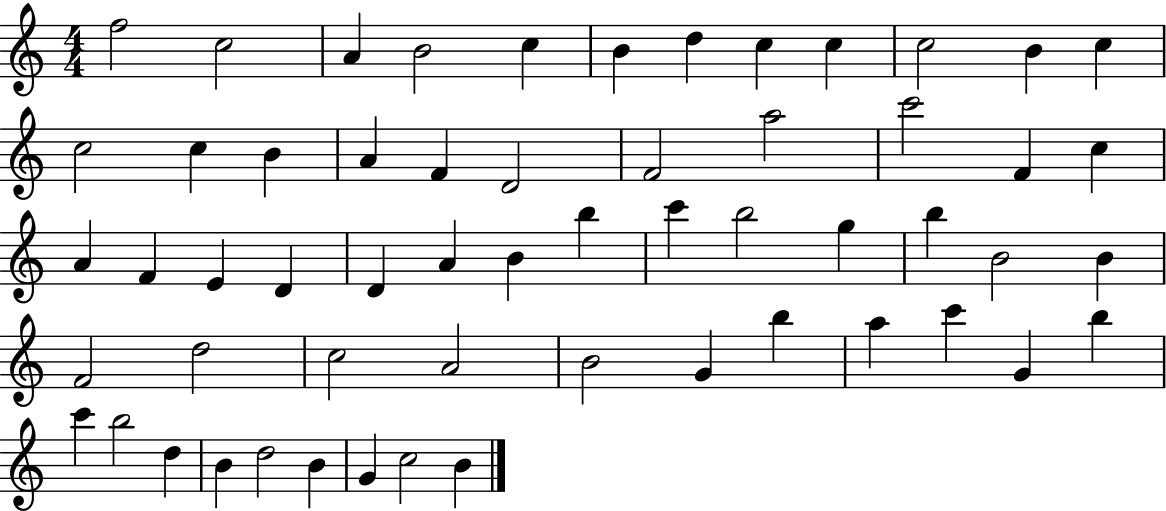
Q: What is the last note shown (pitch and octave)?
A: B4